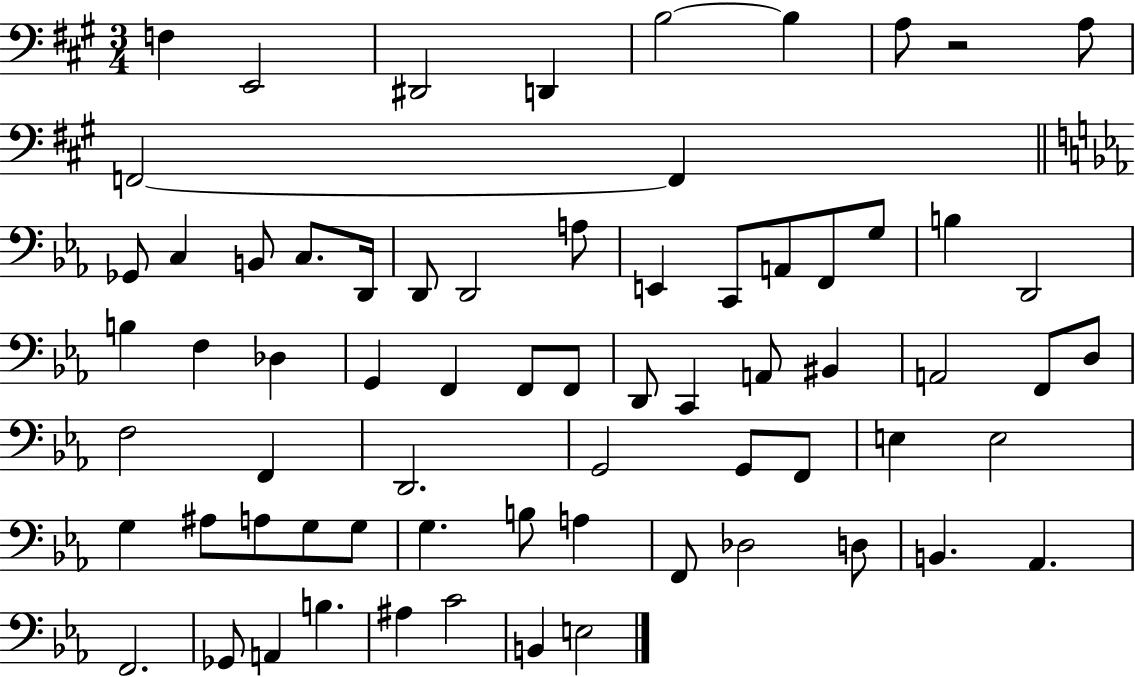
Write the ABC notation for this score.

X:1
T:
M:3/4
L:1/8
K:A clef=bass
=F,2 E,,4 | ^D,,4 =D,,2 | B,4- B,2 | A, z4 A, |
=F,,4- =F,,2 ||
K:Cm clef=bass
_G,, C,2 =B,, C,3/2 D,,/2 | D,, D,,4 =A, | =E,,2 C,, =A,, F,, G, | =B,2 D,,4 |
=B,2 F,2 _D,2 | G,,2 F,,2 F,, F,, | D,, C,,2 =A,, ^B,,2 | =A,,4 F,, D, |
F,4 F,,2 | D,,6 | G,,4 G,, F,, | =E,2 =E,4 |
G,2 ^A, =A, G, G, | G,3 =B, =A,2 | F,, _D,4 =D, | =B,,3 A,,3 |
F,,6 | _G,, =A,,2 =B,3 | ^A,2 C4 | =B,,2 =E,4 |]